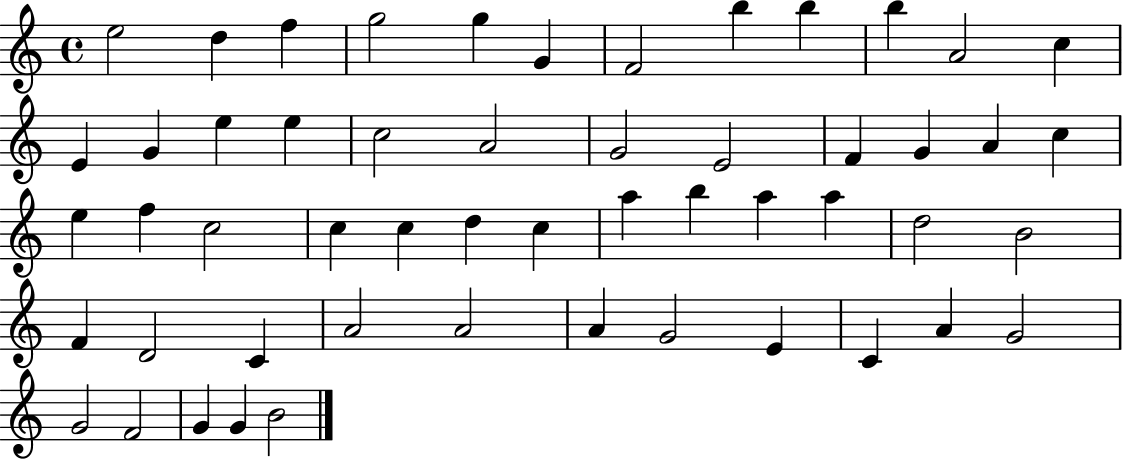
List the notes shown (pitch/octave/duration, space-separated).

E5/h D5/q F5/q G5/h G5/q G4/q F4/h B5/q B5/q B5/q A4/h C5/q E4/q G4/q E5/q E5/q C5/h A4/h G4/h E4/h F4/q G4/q A4/q C5/q E5/q F5/q C5/h C5/q C5/q D5/q C5/q A5/q B5/q A5/q A5/q D5/h B4/h F4/q D4/h C4/q A4/h A4/h A4/q G4/h E4/q C4/q A4/q G4/h G4/h F4/h G4/q G4/q B4/h